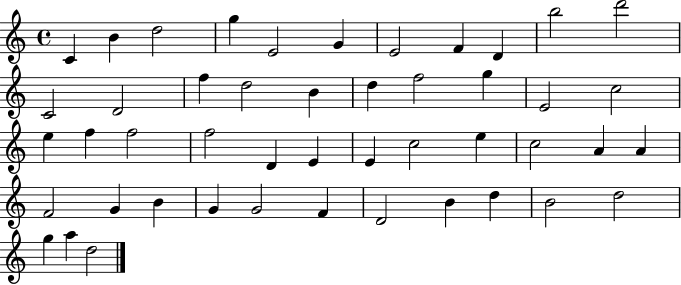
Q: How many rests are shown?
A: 0